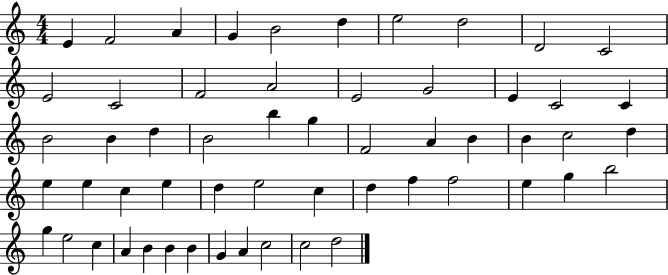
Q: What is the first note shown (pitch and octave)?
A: E4